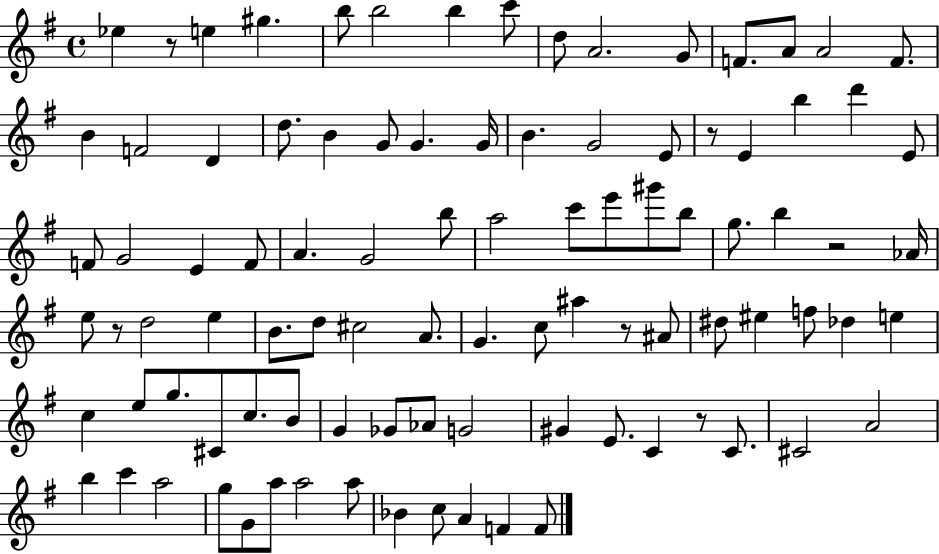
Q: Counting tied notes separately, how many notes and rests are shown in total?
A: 95